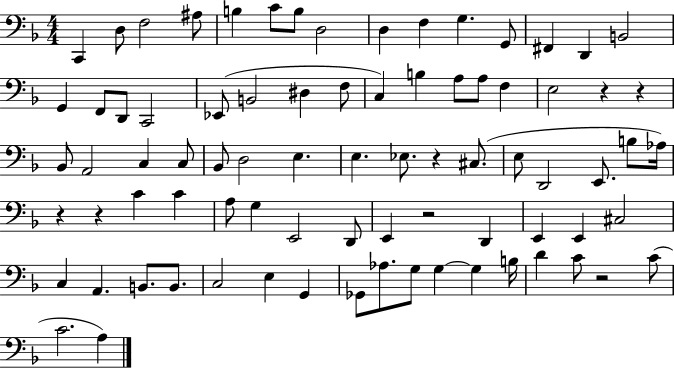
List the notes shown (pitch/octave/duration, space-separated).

C2/q D3/e F3/h A#3/e B3/q C4/e B3/e D3/h D3/q F3/q G3/q. G2/e F#2/q D2/q B2/h G2/q F2/e D2/e C2/h Eb2/e B2/h D#3/q F3/e C3/q B3/q A3/e A3/e F3/q E3/h R/q R/q Bb2/e A2/h C3/q C3/e Bb2/e D3/h E3/q. E3/q. Eb3/e. R/q C#3/e. E3/e D2/h E2/e. B3/e Ab3/s R/q R/q C4/q C4/q A3/e G3/q E2/h D2/e E2/q R/h D2/q E2/q E2/q C#3/h C3/q A2/q. B2/e. B2/e. C3/h E3/q G2/q Gb2/e Ab3/e. G3/e G3/q G3/q B3/s D4/q C4/e R/h C4/e C4/h. A3/q